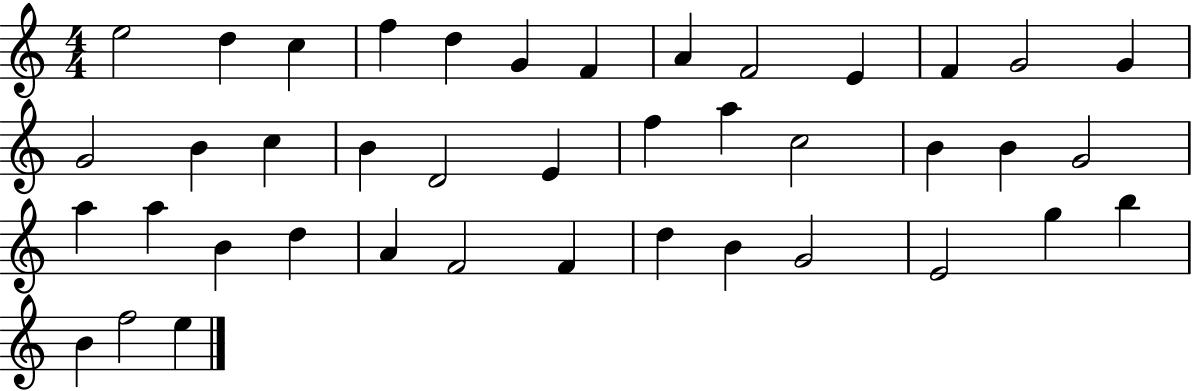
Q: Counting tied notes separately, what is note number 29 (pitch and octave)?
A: D5